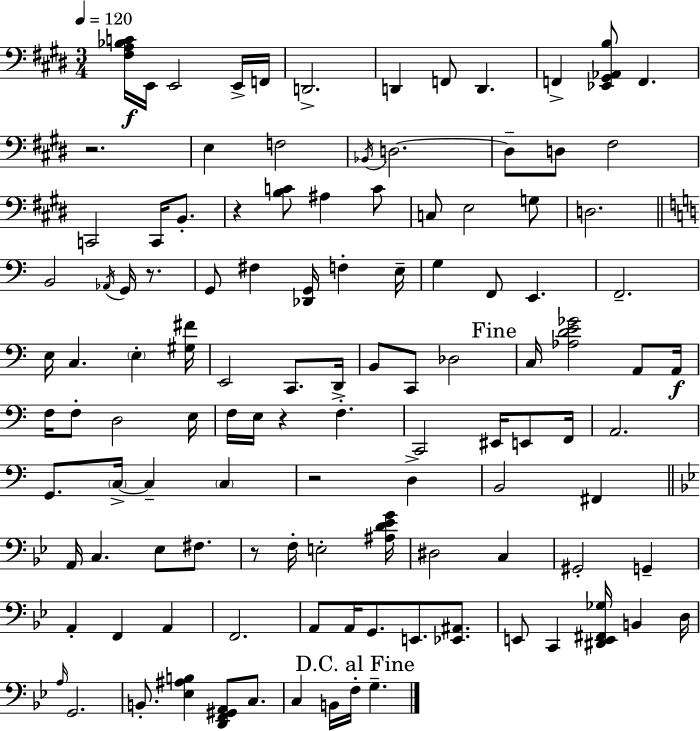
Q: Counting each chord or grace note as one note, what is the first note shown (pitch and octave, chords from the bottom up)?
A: [F#3,A3,Bb3,C4]